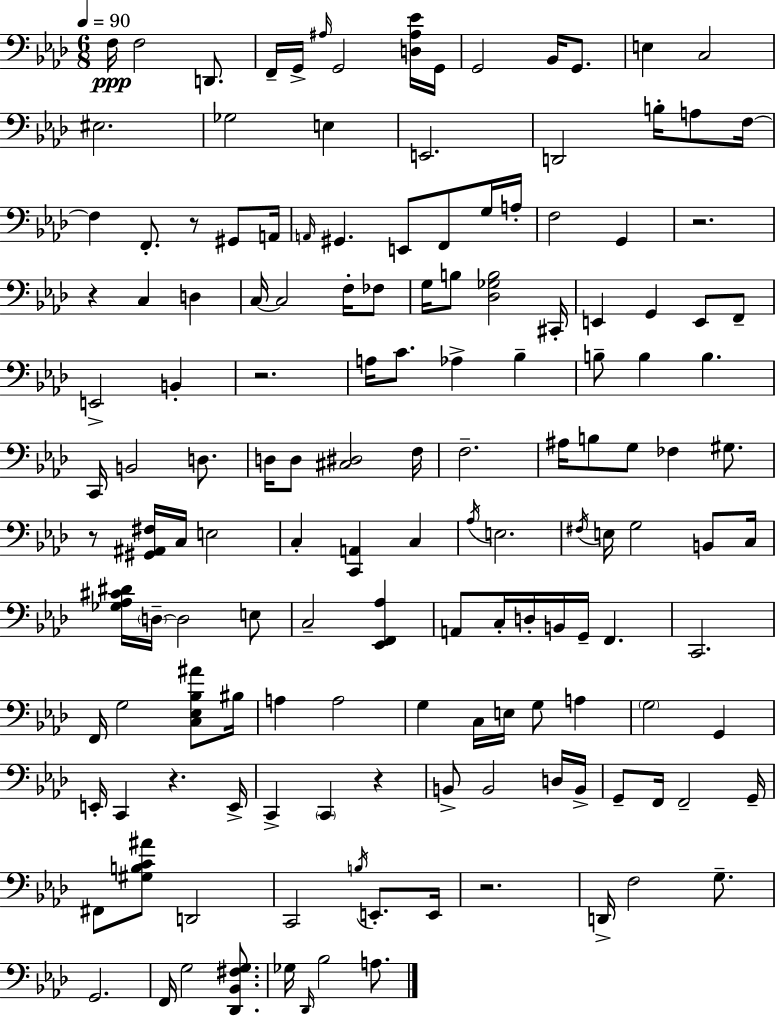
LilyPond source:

{
  \clef bass
  \numericTimeSignature
  \time 6/8
  \key f \minor
  \tempo 4 = 90
  f16\ppp f2 d,8. | f,16-- g,16-> \grace { ais16 } g,2 <d ais ees'>16 g,16 | g,2 bes,16 g,8. | e4 c2 | \break eis2. | ges2 e4 | e,2. | d,2 b16-. a8 f16~ | \break f4 f,8.-. r8 gis,8 a,16 | \grace { a,16 } gis,4. e,8 f,8 g16 a16-. | f2 g,4 | r2. | \break r4 c4 d4 | c16~ c2 f16-. fes8 | g16 b8 <des ges b>2 cis,16-. | e,4 g,4 e,8 f,8-- | \break e,2-> b,4-. | r2. | a16 c'8. aes4-> bes4-- | b8-- b4 b4. | \break c,16 b,2 d8. | d16 d8 <cis dis>2 f16 | f2.-- | ais16 b8 g8 fes4 gis8. | \break r8 <gis, ais, fis>16 c16 e2 | c4-. <c, a,>4 c4 | \acciaccatura { aes16 } e2. | \acciaccatura { fis16 } e16 g2 b,8 c16 | \break <ges aes cis' dis'>16 \parenthesize d16--~ d2 e8 | c2-- <ees, f, aes>4 | a,8 c16-. d16-. b,16 g,16-- f,4. | c,2. | \break f,16 g2 <c ees bes ais'>8 bis16 | a4 a2 | g4 c16 e16 g8 a4 | \parenthesize g2 g,4 | \break e,16-. c,4 r4. e,16-> | c,4-> \parenthesize c,4 r4 | b,8-> b,2 d16 b,16-> | g,8-- f,16 f,2-- g,16-- | \break fis,8 <gis b c' ais'>8 d,2 | c,2 \acciaccatura { b16 } e,8.-. e,16 | r2. | d,16-> f2 g8.-- | \break g,2. | f,16 g2 <des, bes, fis g>8. | ges16 \grace { des,16 } bes2 a8. | \bar "|."
}